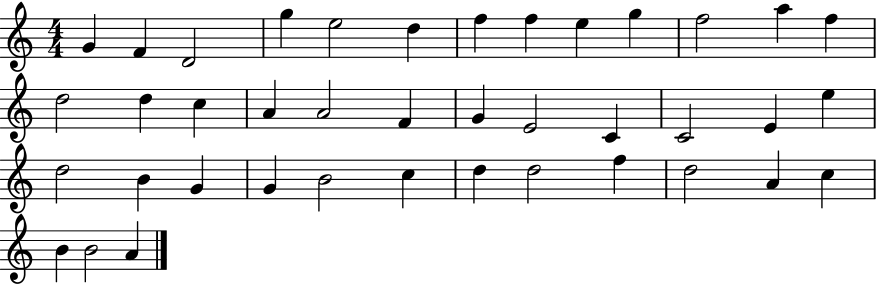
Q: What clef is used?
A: treble